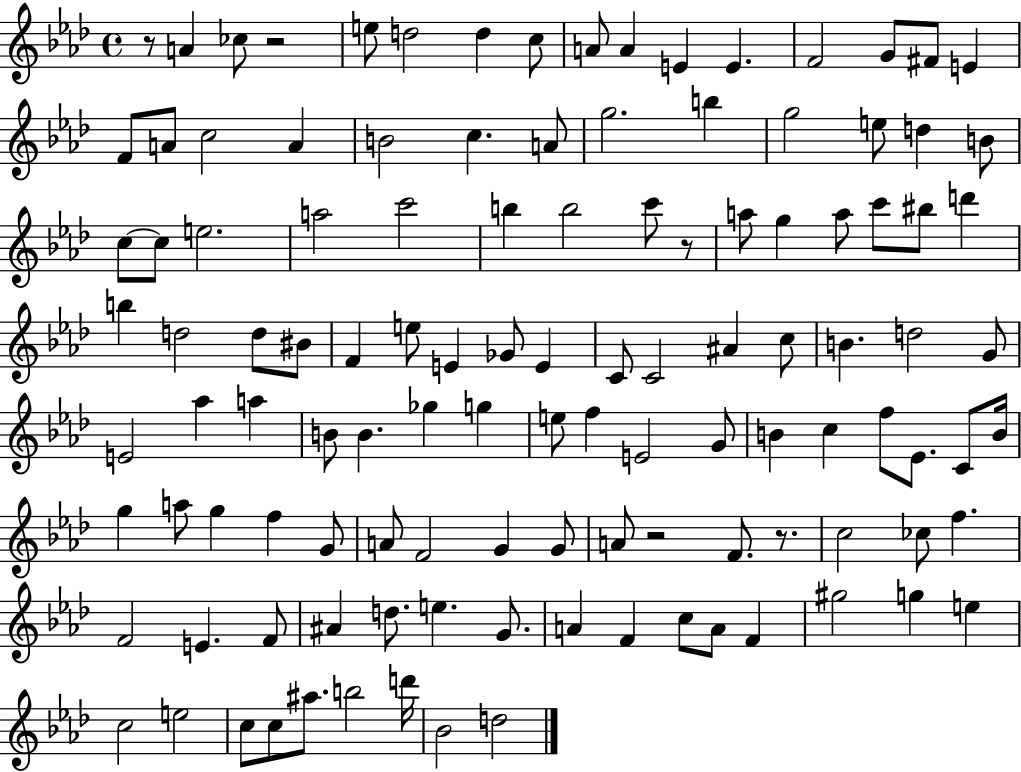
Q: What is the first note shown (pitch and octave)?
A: A4